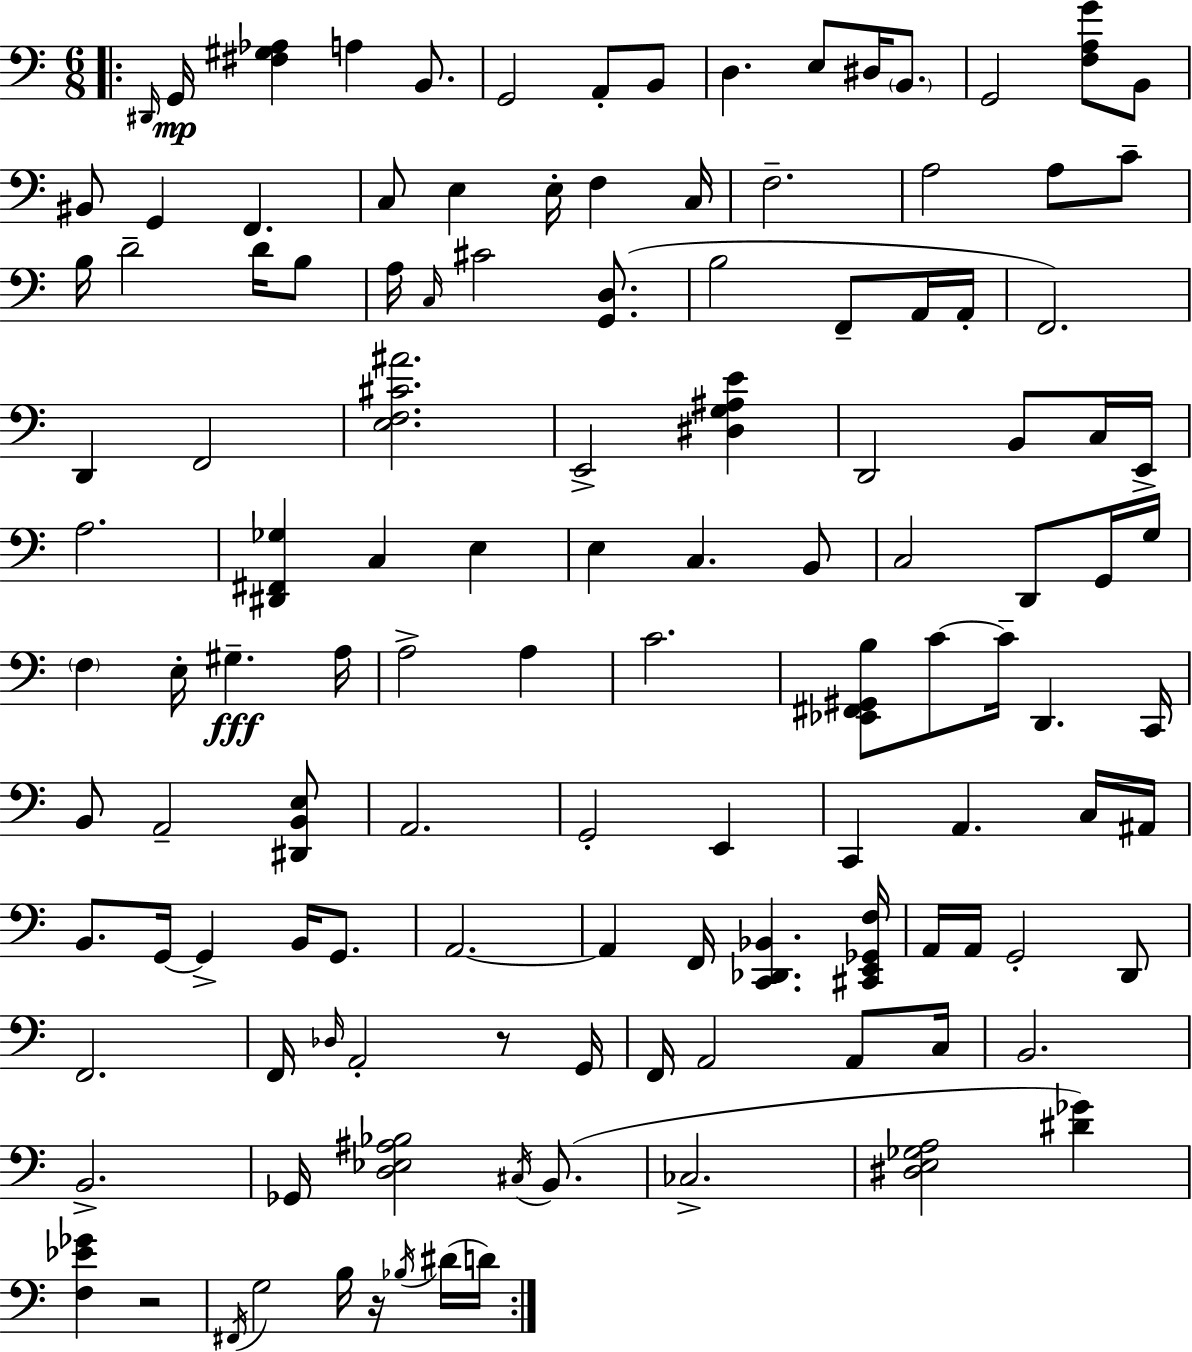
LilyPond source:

{
  \clef bass
  \numericTimeSignature
  \time 6/8
  \key a \minor
  \repeat volta 2 { \bar ".|:" \grace { dis,16 }\mp g,16 <fis gis aes>4 a4 b,8. | g,2 a,8-. b,8 | d4. e8 dis16 \parenthesize b,8. | g,2 <f a g'>8 b,8 | \break bis,8 g,4 f,4. | c8 e4 e16-. f4 c16 | f2.-- | a2 a8 c'8-- | \break b16 d'2-- d'16 b8 | a16 \grace { c16 } cis'2 <g, d>8.( | b2 f,8-- a,16 a,16-. | f,2.) | \break d,4 f,2 | <e f cis' ais'>2. | e,2-> <dis g ais e'>4 | d,2 b,8 c16 e,16-> | \break a2. | <dis, fis, ges>4 c4 e4 | e4 c4. b,8 | c2 d,8 g,16 g16 | \break \parenthesize f4 e16-. gis4.--\fff a16 | a2-> a4 | c'2. | <ees, fis, gis, b>8 c'8~ c'16-- d,4. c,16 | \break b,8 a,2-- <dis, b, e>8 | a,2. | g,2-. e,4 | c,4 a,4. c16 ais,16 | \break b,8. g,16~ g,4-> b,16 g,8. | a,2.~ | a,4 f,16 <c, des, bes,>4. <cis, e, ges, f>16 | a,16 a,16 g,2-. d,8 | \break f,2. | f,16 \grace { des16 } a,2-. r8 g,16 | f,16 a,2 a,8 c16 | b,2. | \break b,2.-> | ges,16 <d ees ais bes>2 \acciaccatura { cis16 } b,8.( | ces2.-> | <dis e ges a>2 <dis' ges'>4) | \break <f ees' ges'>4 r2 | \acciaccatura { fis,16 } g2 b16 r16 \acciaccatura { bes16 }( dis'16 d'16) | }
}